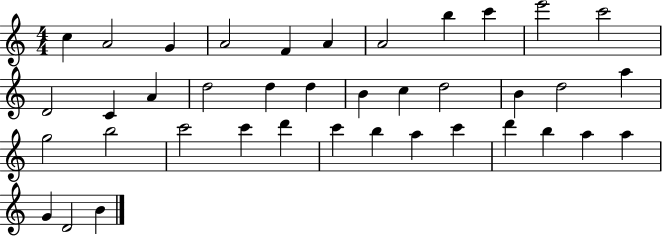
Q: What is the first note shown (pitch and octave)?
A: C5